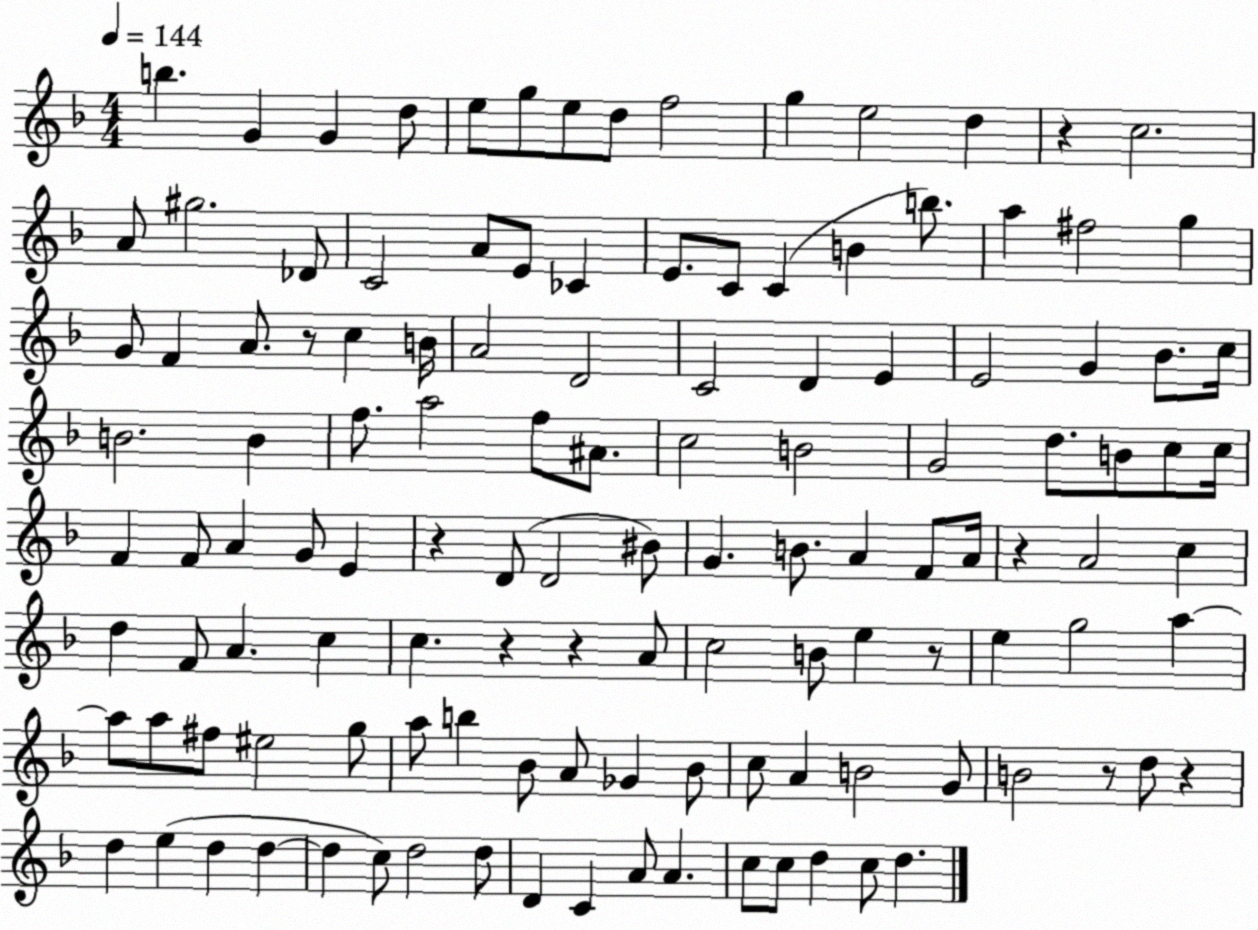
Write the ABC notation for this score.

X:1
T:
M:4/4
L:1/8
Q:1/4=144
K:F
=b3 G2 G2 d | e g e d f4 | g2 e4 d2 | z2 c6 |
A ^g6 _D | C4 A E _C2 | E3/2 C (C2 =B2 =b3/2) | a2 ^f4 g2 |
G F2 A3/2 z c2 =B/2 | A4 D4 | C4 D2 E2 | E4 G2 B3/2 c/2 |
=B6 =B2 | f3/2 a4 f ^A3/2 | c4 =B4 | G4 d3/2 =B c c/2 |
F2 F A2 G E2 | z2 (D D4 ^B) | G3 =B3/2 A2 F A/2 | z2 A4 c2 |
d2 F A3 c2 | c3 z2 z2 A | c4 =B e2 z | e2 g4 a2- |
a a ^f ^e4 g | a =b2 _B A _G2 _B | c A2 =B4 G | =B4 z d z2 |
d2 (e2 d2 d2- | d2 c) d4 d | D2 C2 A A3 | c c d2 c d3 |]